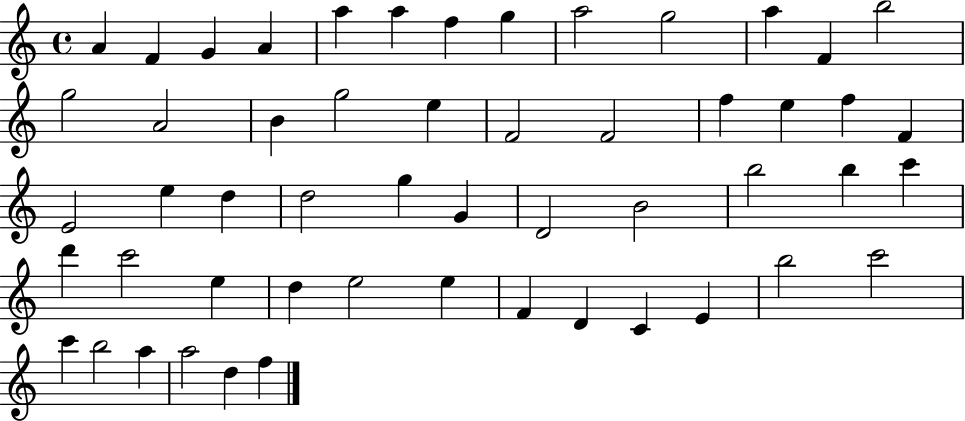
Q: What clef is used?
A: treble